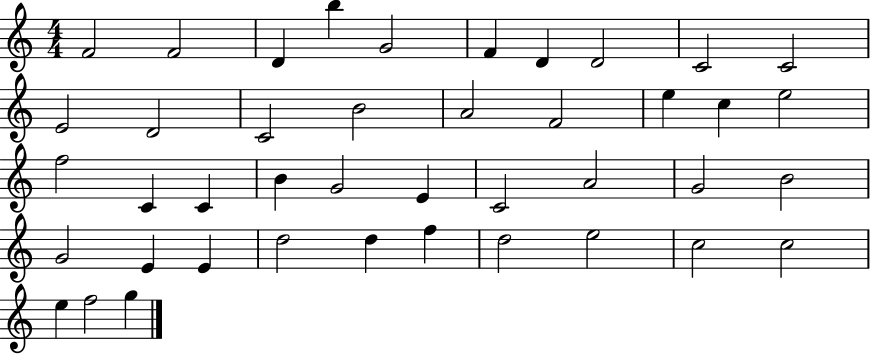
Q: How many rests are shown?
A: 0